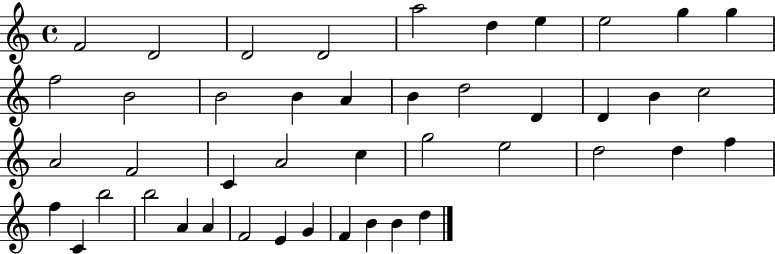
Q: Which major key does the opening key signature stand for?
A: C major